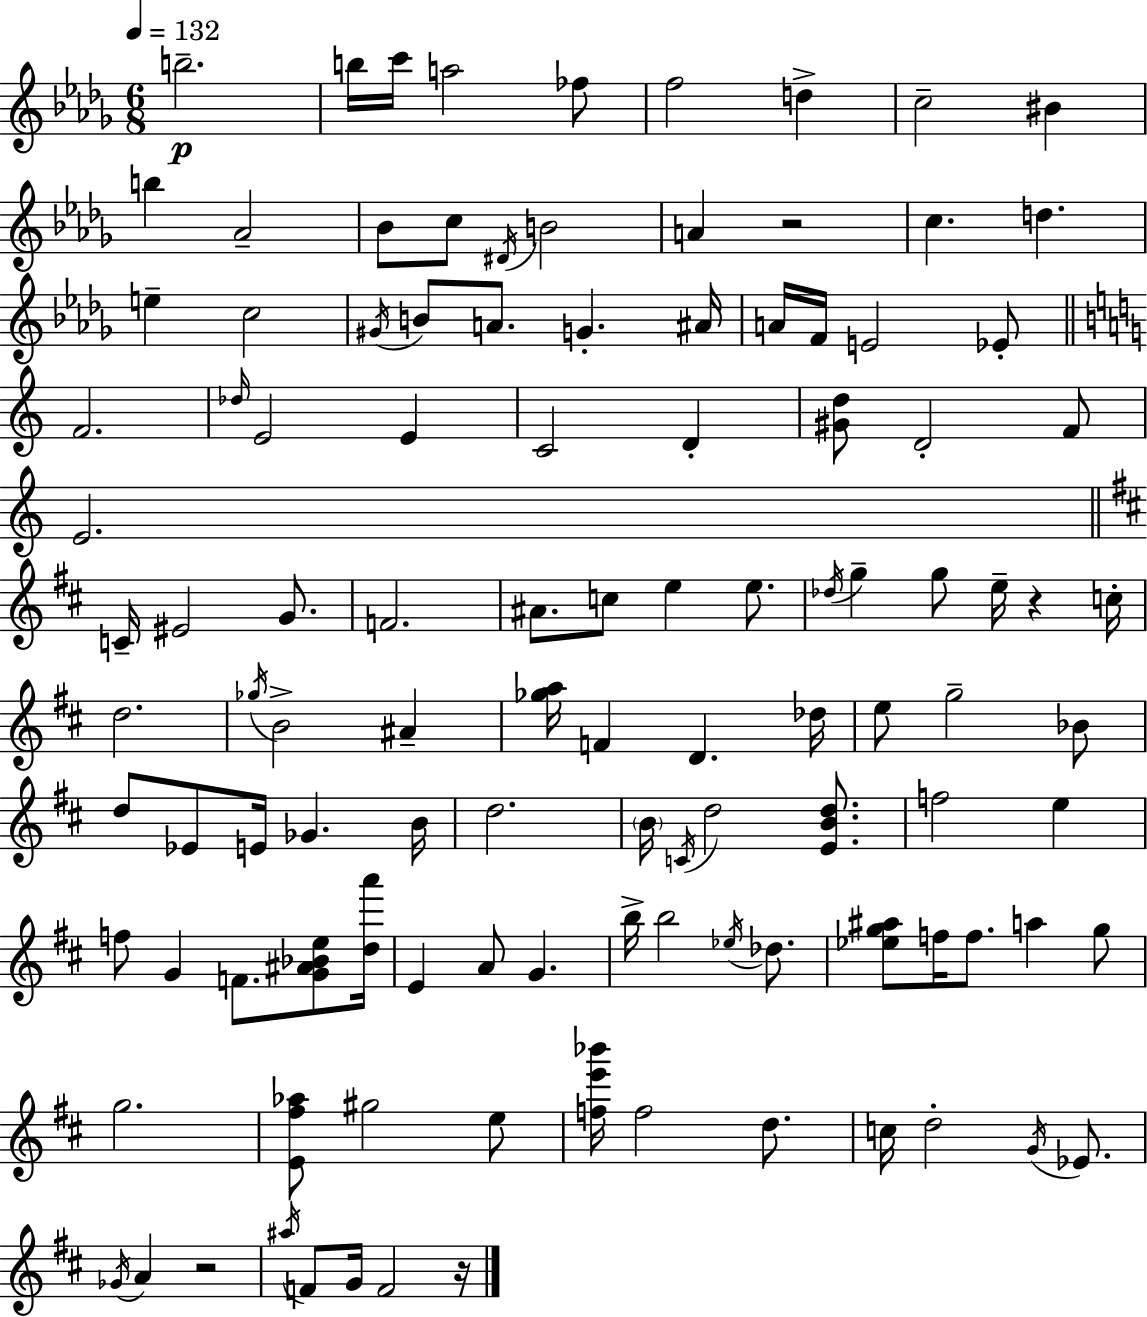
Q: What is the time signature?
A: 6/8